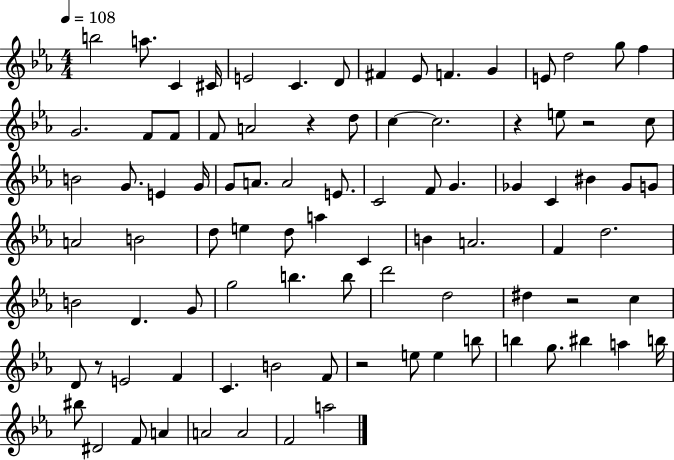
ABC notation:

X:1
T:
M:4/4
L:1/8
Q:1/4=108
K:Eb
=b4 =a3/2 C2 ^C/2 | =E4 C3 D | ^F2 E =F3 G2 | =E d4 g f2 |
G6 F F | F =A4 z2 d | c2- c6 | z2 =e z4 c |
=B4 G3/2 =E2 G/2 | G =A3/2 =A4 =E3/2 | C4 F G3 | _G2 C2 ^B2 _G =G |
=A4 =B4 | d =e2 d =a2 C2 | =B2 =A6 | F2 d6 |
=B4 D3 G | g4 =b3 =b | d'4 d4 | ^d2 z4 c2 |
D z =E4 F2 | C3 =B4 F | z4 =e =e2 =b | =b2 g3/2 ^b2 =a2 =b/2 |
^b ^D4 F =A2 | =A4 =A4 | F4 =a4 |]